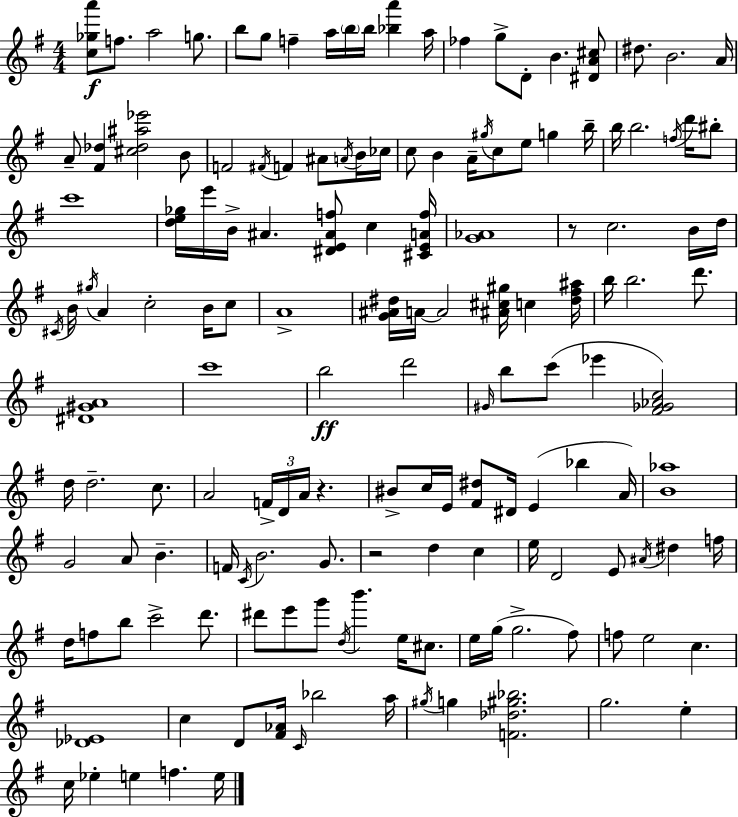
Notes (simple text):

[C5,Gb5,A6]/e F5/e. A5/h G5/e. B5/e G5/e F5/q A5/s B5/s B5/s [Bb5,A6]/q A5/s Fb5/q G5/e D4/e B4/q. [D#4,A4,C#5]/e D#5/e. B4/h. A4/s A4/e [F#4,Db5]/q [C#5,Db5,A#5,Eb6]/h B4/e F4/h {F#4/s} F4/q A#4/e {A4/s} B4/s Cb5/s C5/e B4/q A4/s {G#5/s} C5/e E5/e G5/q B5/s B5/s B5/h. {F5/s} D6/s B#5/e C6/w [D5,E5,Gb5]/s E6/s B4/s A#4/q. [D#4,E4,A#4,F5]/e C5/q [C#4,E4,A4,F5]/s [G4,Ab4]/w R/e C5/h. B4/s D5/s {C#4/s} B4/s {G#5/s} A4/q C5/h B4/s C5/e A4/w [G4,A#4,D#5]/s A4/s A4/h [A#4,C#5,G#5]/s C5/q [D#5,F#5,A#5]/s B5/s B5/h. D6/e. [D#4,G#4,A4]/w C6/w B5/h D6/h {G#4/s} B5/e C6/e Eb6/q [F#4,Gb4,Ab4,C5]/h D5/s D5/h. C5/e. A4/h 3(F4/s D4/s A4/s) R/q. B#4/e C5/s E4/s [F#4,D#5]/e D#4/s E4/q Bb5/q A4/s [B4,Ab5]/w G4/h A4/e B4/q. F4/s {C4/s} B4/h. G4/e. R/h D5/q C5/q E5/s D4/h E4/e {A#4/s} D#5/q F5/s D5/s F5/e B5/e C6/h D6/e. D#6/e E6/e G6/e {D5/s} B6/q. E5/s C#5/e. E5/s G5/s G5/h. F#5/e F5/e E5/h C5/q. [Db4,Eb4]/w C5/q D4/e [F#4,Ab4]/s {C4/s} Bb5/h A5/s {G#5/s} G5/q [F4,Db5,G#5,Bb5]/h. G5/h. E5/q C5/s Eb5/q E5/q F5/q. E5/s